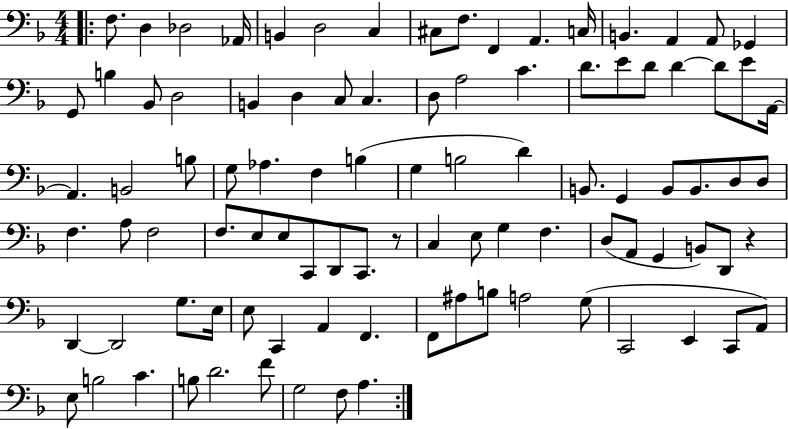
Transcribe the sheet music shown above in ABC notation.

X:1
T:
M:4/4
L:1/8
K:F clef=bass
|: F,3/2 D,2 _D,4 _A,,/2 | =B,,2 D,4 C,2 | ^C, F,3/2 F,,2 A,,3 =C,/2 | =B,,3 A,,2 A,, _G,,2 |
G,, =B,2 _B,, D,4 | =B,,2 D,2 C, C,3 | D, A,4 C3 | D3/2 E D D2- D E A,,/2- |
A,,3 =B,,4 =B, | G, _A,3 F,2 (=B,2 | G,2 =B,4 D2) | =B,,3/2 G,,2 =B,, =B,,3/2 D, D, |
F,3 A, F,4 | F,3/2 E, E, C,, D,, C,,3/2 z | C,2 E, G,2 F,3 | (D, A,, G,,2 =B,,) D,, z2 |
D,,2- D,,4 G,3/2 E,/2 | E, C,,2 A,,2 F,,3 | F,, ^A, =B, =A,4 (G, | C,,4 E,,2 C,, A,,) |
E, =B,4 C3 | =B, D6 F | G,4 F, A,3 :|